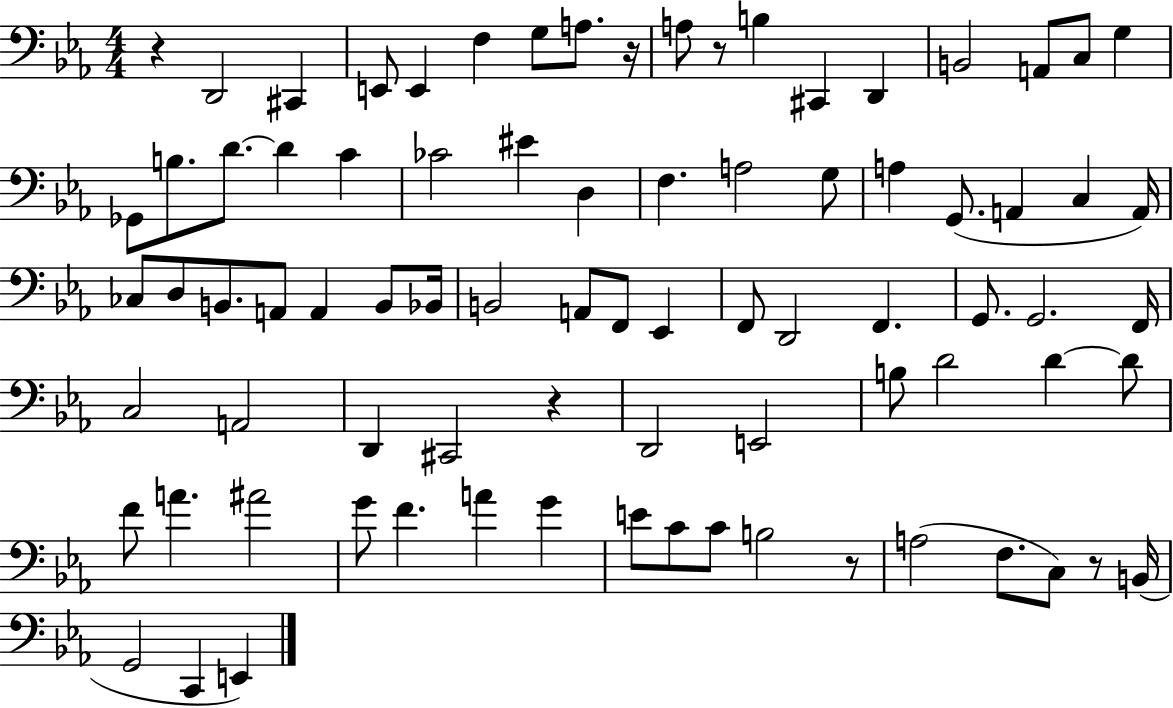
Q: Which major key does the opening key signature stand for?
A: Eb major